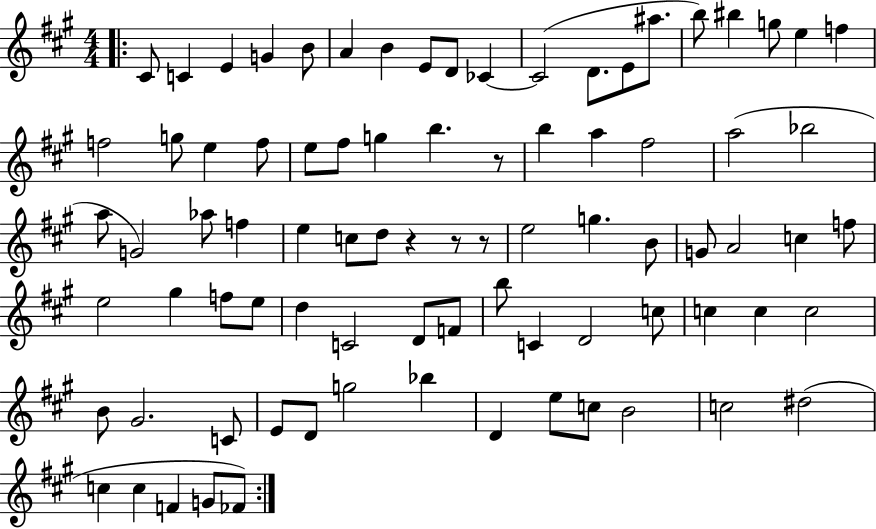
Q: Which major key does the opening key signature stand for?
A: A major